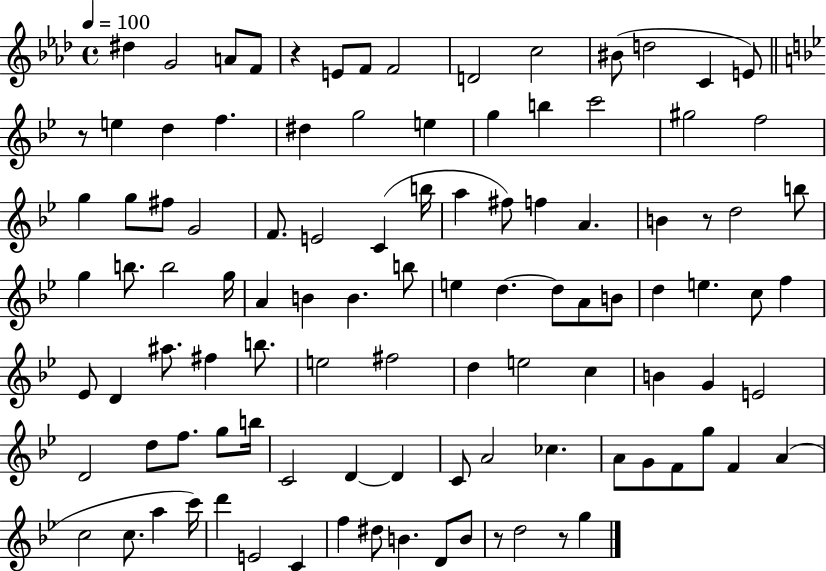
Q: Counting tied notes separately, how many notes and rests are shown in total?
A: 105